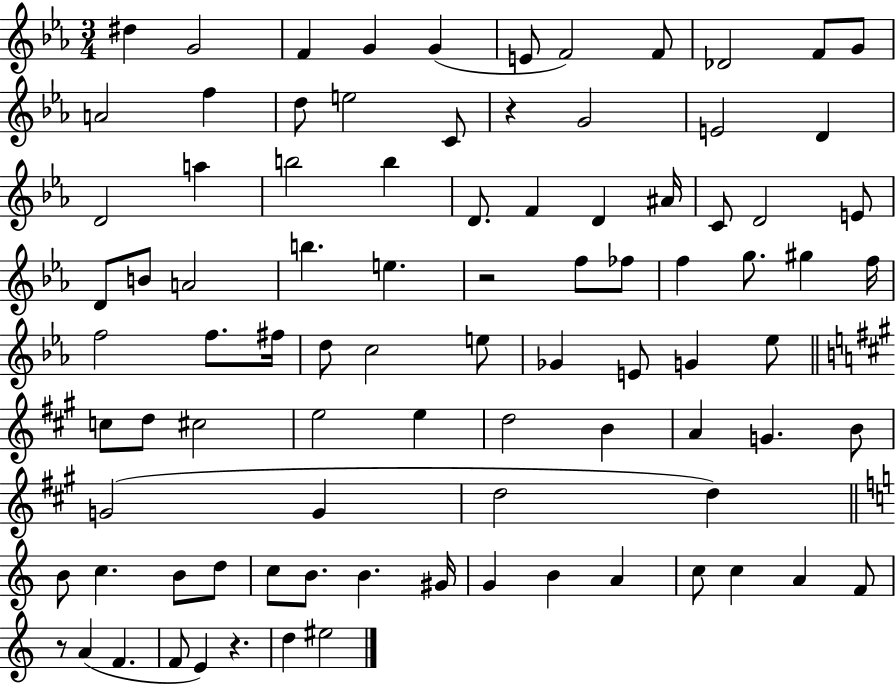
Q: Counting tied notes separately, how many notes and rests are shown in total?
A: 90